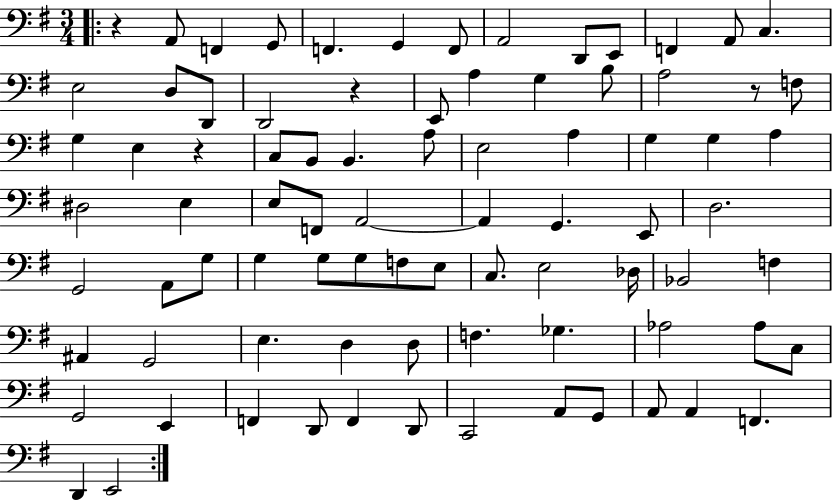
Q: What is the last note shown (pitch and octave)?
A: E2